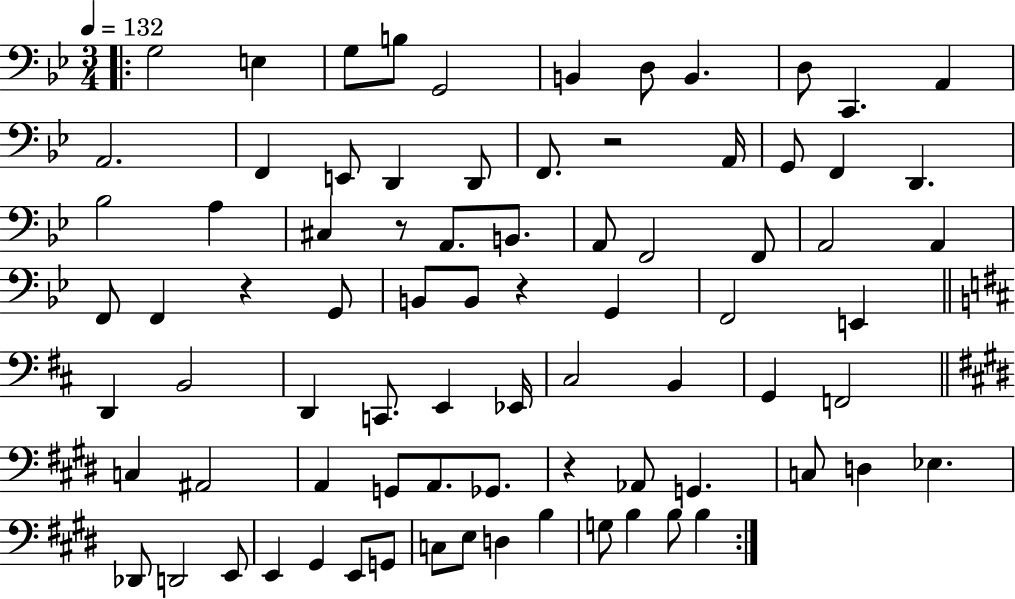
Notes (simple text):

G3/h E3/q G3/e B3/e G2/h B2/q D3/e B2/q. D3/e C2/q. A2/q A2/h. F2/q E2/e D2/q D2/e F2/e. R/h A2/s G2/e F2/q D2/q. Bb3/h A3/q C#3/q R/e A2/e. B2/e. A2/e F2/h F2/e A2/h A2/q F2/e F2/q R/q G2/e B2/e B2/e R/q G2/q F2/h E2/q D2/q B2/h D2/q C2/e. E2/q Eb2/s C#3/h B2/q G2/q F2/h C3/q A#2/h A2/q G2/e A2/e. Gb2/e. R/q Ab2/e G2/q. C3/e D3/q Eb3/q. Db2/e D2/h E2/e E2/q G#2/q E2/e G2/e C3/e E3/e D3/q B3/q G3/e B3/q B3/e B3/q